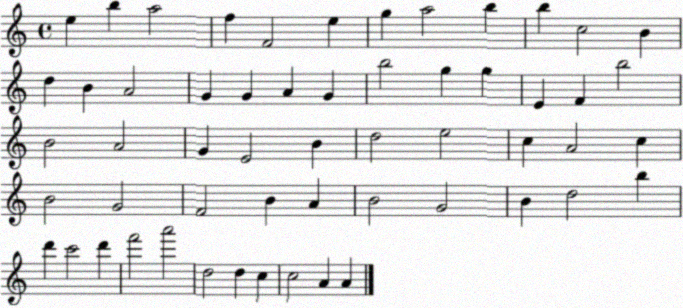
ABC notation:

X:1
T:
M:C
L:1/8
K:C
e2 b2 a4 | f2 F4 e2 | g2 a4 b2 | b2 c4 B2 |
d2 B2 A4 | G2 G2 A2 G2 | b4 g2 g2 | E2 F2 b4 |
B4 A4 | G2 E4 B2 | d4 e4 | c2 A4 c2 |
B4 G4 | F4 B2 A2 | B4 G4 | B2 d4 b2 |
d'2 c'4 d'2 | f'4 a'4 | d4 d2 c2 | c4 A2 A2 |]